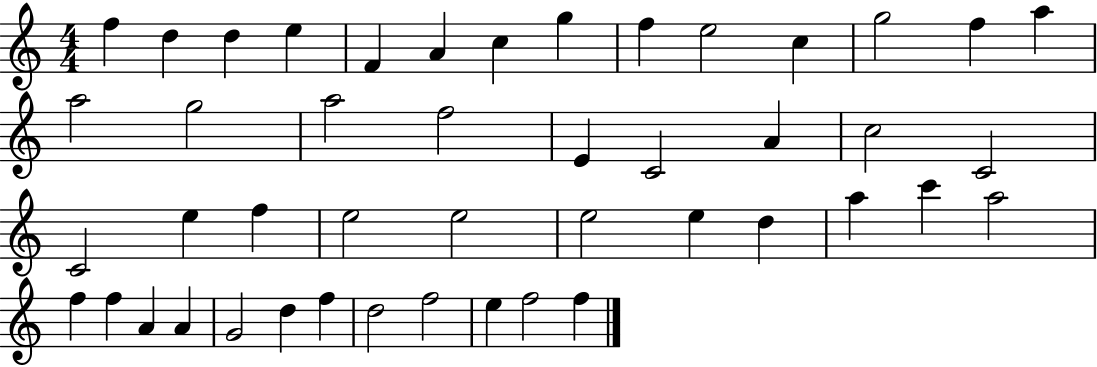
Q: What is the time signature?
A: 4/4